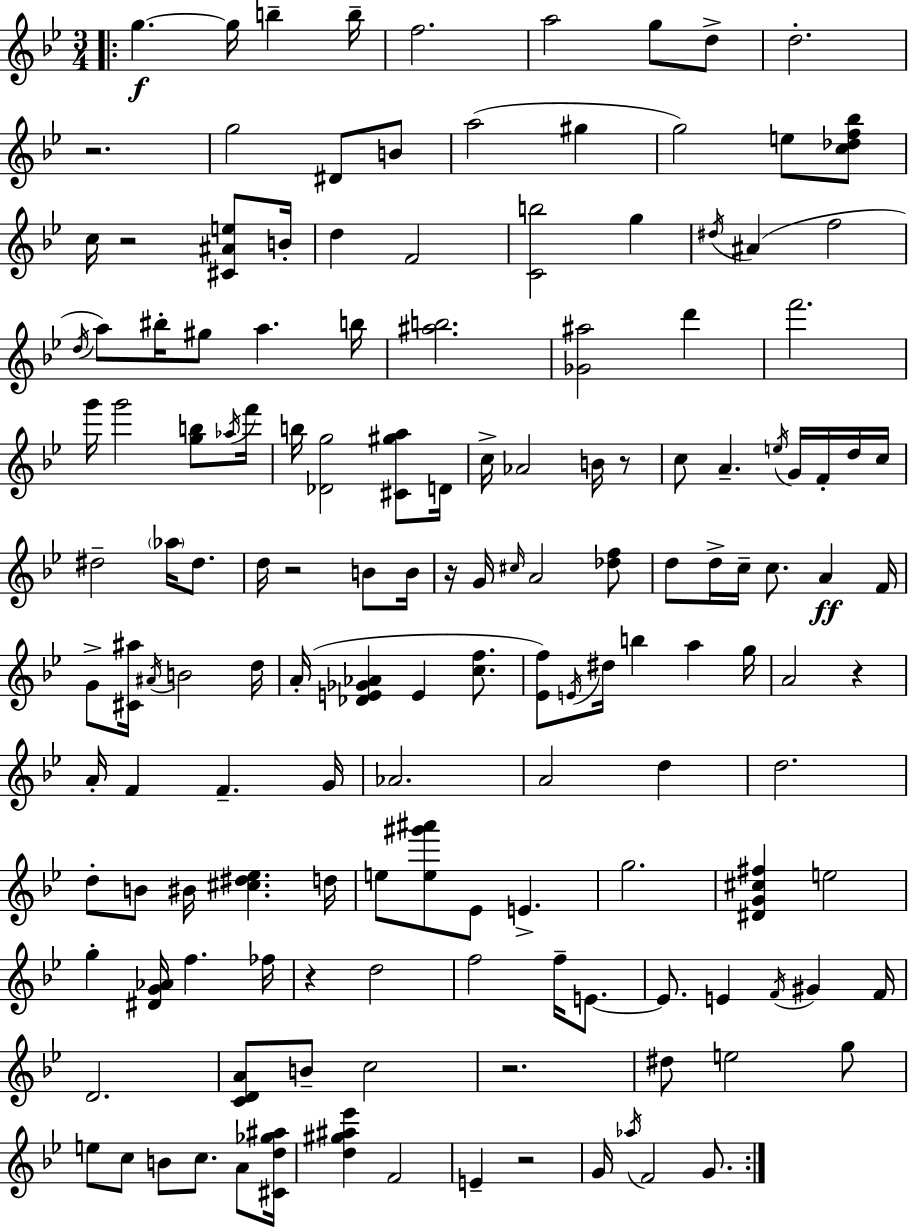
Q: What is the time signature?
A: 3/4